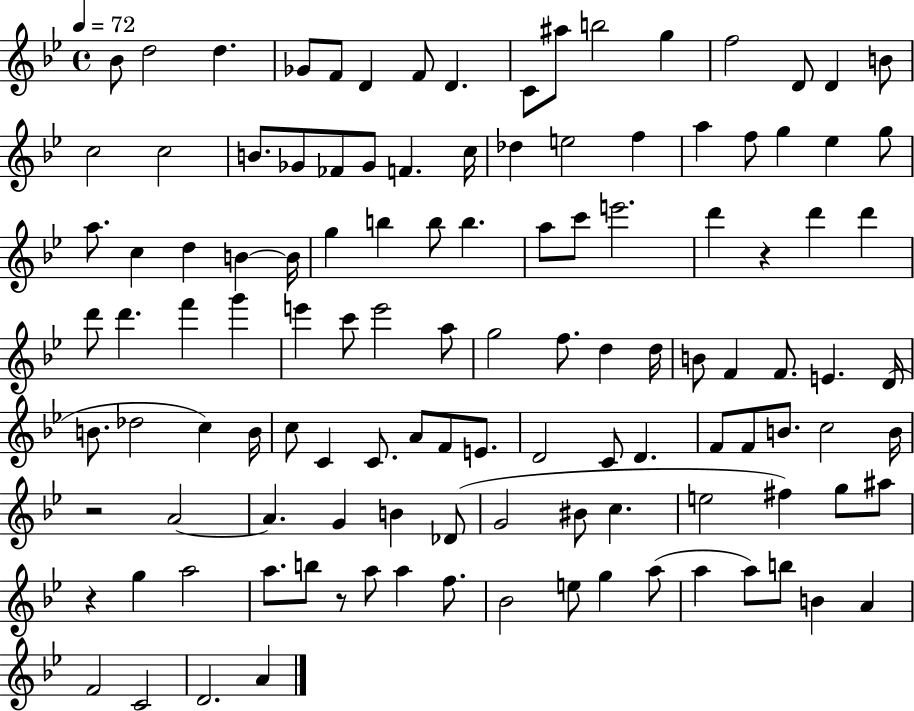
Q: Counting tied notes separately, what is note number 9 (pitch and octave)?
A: C4